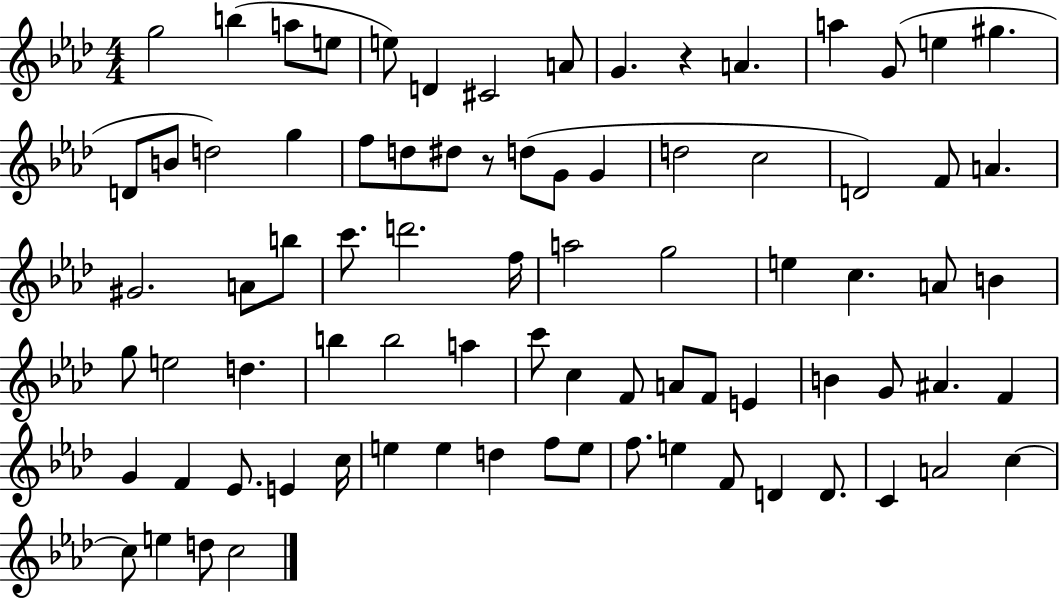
X:1
T:
M:4/4
L:1/8
K:Ab
g4 (=b2 =a =e | =e) =D2 ^C4 =A | G3 z2 =A3 | =a2 (G =e2 ^g3 |
=D =B =d4) g2 | f =d ^d z (=d G G2 | =d4 c4 | =D4) F =A3 |
^G6 =A =b | c'3/2 =d'6 f/2 | =a4 g4 | =e2 c3 =A =B2 |
g =e4 =d3 | =b2 =b4 =a2 | c' c2 F =A F =E2 | =B2 G ^A3 F2 |
G2 F2 E3/2 =E2 c/2 | =e2 =e2 =d2 f =e | f3/2 =e2 F =D2 =D3/2 | C2 =A4 c2- |
c =e2 =d c4 |]